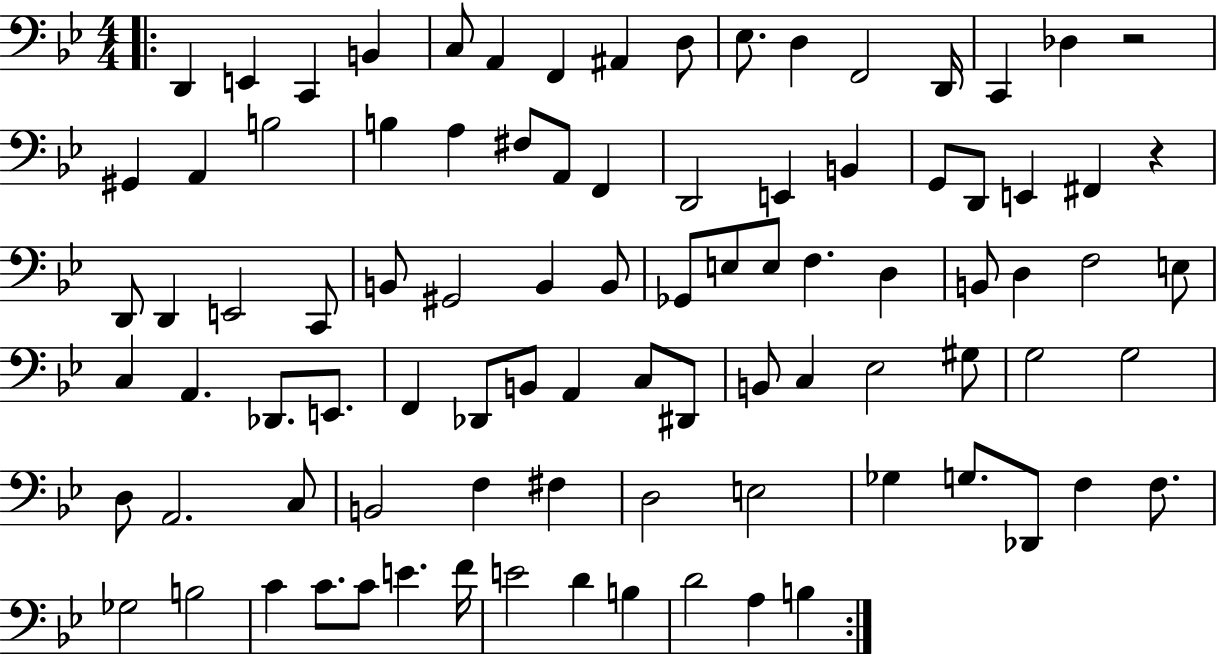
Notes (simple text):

D2/q E2/q C2/q B2/q C3/e A2/q F2/q A#2/q D3/e Eb3/e. D3/q F2/h D2/s C2/q Db3/q R/h G#2/q A2/q B3/h B3/q A3/q F#3/e A2/e F2/q D2/h E2/q B2/q G2/e D2/e E2/q F#2/q R/q D2/e D2/q E2/h C2/e B2/e G#2/h B2/q B2/e Gb2/e E3/e E3/e F3/q. D3/q B2/e D3/q F3/h E3/e C3/q A2/q. Db2/e. E2/e. F2/q Db2/e B2/e A2/q C3/e D#2/e B2/e C3/q Eb3/h G#3/e G3/h G3/h D3/e A2/h. C3/e B2/h F3/q F#3/q D3/h E3/h Gb3/q G3/e. Db2/e F3/q F3/e. Gb3/h B3/h C4/q C4/e. C4/e E4/q. F4/s E4/h D4/q B3/q D4/h A3/q B3/q